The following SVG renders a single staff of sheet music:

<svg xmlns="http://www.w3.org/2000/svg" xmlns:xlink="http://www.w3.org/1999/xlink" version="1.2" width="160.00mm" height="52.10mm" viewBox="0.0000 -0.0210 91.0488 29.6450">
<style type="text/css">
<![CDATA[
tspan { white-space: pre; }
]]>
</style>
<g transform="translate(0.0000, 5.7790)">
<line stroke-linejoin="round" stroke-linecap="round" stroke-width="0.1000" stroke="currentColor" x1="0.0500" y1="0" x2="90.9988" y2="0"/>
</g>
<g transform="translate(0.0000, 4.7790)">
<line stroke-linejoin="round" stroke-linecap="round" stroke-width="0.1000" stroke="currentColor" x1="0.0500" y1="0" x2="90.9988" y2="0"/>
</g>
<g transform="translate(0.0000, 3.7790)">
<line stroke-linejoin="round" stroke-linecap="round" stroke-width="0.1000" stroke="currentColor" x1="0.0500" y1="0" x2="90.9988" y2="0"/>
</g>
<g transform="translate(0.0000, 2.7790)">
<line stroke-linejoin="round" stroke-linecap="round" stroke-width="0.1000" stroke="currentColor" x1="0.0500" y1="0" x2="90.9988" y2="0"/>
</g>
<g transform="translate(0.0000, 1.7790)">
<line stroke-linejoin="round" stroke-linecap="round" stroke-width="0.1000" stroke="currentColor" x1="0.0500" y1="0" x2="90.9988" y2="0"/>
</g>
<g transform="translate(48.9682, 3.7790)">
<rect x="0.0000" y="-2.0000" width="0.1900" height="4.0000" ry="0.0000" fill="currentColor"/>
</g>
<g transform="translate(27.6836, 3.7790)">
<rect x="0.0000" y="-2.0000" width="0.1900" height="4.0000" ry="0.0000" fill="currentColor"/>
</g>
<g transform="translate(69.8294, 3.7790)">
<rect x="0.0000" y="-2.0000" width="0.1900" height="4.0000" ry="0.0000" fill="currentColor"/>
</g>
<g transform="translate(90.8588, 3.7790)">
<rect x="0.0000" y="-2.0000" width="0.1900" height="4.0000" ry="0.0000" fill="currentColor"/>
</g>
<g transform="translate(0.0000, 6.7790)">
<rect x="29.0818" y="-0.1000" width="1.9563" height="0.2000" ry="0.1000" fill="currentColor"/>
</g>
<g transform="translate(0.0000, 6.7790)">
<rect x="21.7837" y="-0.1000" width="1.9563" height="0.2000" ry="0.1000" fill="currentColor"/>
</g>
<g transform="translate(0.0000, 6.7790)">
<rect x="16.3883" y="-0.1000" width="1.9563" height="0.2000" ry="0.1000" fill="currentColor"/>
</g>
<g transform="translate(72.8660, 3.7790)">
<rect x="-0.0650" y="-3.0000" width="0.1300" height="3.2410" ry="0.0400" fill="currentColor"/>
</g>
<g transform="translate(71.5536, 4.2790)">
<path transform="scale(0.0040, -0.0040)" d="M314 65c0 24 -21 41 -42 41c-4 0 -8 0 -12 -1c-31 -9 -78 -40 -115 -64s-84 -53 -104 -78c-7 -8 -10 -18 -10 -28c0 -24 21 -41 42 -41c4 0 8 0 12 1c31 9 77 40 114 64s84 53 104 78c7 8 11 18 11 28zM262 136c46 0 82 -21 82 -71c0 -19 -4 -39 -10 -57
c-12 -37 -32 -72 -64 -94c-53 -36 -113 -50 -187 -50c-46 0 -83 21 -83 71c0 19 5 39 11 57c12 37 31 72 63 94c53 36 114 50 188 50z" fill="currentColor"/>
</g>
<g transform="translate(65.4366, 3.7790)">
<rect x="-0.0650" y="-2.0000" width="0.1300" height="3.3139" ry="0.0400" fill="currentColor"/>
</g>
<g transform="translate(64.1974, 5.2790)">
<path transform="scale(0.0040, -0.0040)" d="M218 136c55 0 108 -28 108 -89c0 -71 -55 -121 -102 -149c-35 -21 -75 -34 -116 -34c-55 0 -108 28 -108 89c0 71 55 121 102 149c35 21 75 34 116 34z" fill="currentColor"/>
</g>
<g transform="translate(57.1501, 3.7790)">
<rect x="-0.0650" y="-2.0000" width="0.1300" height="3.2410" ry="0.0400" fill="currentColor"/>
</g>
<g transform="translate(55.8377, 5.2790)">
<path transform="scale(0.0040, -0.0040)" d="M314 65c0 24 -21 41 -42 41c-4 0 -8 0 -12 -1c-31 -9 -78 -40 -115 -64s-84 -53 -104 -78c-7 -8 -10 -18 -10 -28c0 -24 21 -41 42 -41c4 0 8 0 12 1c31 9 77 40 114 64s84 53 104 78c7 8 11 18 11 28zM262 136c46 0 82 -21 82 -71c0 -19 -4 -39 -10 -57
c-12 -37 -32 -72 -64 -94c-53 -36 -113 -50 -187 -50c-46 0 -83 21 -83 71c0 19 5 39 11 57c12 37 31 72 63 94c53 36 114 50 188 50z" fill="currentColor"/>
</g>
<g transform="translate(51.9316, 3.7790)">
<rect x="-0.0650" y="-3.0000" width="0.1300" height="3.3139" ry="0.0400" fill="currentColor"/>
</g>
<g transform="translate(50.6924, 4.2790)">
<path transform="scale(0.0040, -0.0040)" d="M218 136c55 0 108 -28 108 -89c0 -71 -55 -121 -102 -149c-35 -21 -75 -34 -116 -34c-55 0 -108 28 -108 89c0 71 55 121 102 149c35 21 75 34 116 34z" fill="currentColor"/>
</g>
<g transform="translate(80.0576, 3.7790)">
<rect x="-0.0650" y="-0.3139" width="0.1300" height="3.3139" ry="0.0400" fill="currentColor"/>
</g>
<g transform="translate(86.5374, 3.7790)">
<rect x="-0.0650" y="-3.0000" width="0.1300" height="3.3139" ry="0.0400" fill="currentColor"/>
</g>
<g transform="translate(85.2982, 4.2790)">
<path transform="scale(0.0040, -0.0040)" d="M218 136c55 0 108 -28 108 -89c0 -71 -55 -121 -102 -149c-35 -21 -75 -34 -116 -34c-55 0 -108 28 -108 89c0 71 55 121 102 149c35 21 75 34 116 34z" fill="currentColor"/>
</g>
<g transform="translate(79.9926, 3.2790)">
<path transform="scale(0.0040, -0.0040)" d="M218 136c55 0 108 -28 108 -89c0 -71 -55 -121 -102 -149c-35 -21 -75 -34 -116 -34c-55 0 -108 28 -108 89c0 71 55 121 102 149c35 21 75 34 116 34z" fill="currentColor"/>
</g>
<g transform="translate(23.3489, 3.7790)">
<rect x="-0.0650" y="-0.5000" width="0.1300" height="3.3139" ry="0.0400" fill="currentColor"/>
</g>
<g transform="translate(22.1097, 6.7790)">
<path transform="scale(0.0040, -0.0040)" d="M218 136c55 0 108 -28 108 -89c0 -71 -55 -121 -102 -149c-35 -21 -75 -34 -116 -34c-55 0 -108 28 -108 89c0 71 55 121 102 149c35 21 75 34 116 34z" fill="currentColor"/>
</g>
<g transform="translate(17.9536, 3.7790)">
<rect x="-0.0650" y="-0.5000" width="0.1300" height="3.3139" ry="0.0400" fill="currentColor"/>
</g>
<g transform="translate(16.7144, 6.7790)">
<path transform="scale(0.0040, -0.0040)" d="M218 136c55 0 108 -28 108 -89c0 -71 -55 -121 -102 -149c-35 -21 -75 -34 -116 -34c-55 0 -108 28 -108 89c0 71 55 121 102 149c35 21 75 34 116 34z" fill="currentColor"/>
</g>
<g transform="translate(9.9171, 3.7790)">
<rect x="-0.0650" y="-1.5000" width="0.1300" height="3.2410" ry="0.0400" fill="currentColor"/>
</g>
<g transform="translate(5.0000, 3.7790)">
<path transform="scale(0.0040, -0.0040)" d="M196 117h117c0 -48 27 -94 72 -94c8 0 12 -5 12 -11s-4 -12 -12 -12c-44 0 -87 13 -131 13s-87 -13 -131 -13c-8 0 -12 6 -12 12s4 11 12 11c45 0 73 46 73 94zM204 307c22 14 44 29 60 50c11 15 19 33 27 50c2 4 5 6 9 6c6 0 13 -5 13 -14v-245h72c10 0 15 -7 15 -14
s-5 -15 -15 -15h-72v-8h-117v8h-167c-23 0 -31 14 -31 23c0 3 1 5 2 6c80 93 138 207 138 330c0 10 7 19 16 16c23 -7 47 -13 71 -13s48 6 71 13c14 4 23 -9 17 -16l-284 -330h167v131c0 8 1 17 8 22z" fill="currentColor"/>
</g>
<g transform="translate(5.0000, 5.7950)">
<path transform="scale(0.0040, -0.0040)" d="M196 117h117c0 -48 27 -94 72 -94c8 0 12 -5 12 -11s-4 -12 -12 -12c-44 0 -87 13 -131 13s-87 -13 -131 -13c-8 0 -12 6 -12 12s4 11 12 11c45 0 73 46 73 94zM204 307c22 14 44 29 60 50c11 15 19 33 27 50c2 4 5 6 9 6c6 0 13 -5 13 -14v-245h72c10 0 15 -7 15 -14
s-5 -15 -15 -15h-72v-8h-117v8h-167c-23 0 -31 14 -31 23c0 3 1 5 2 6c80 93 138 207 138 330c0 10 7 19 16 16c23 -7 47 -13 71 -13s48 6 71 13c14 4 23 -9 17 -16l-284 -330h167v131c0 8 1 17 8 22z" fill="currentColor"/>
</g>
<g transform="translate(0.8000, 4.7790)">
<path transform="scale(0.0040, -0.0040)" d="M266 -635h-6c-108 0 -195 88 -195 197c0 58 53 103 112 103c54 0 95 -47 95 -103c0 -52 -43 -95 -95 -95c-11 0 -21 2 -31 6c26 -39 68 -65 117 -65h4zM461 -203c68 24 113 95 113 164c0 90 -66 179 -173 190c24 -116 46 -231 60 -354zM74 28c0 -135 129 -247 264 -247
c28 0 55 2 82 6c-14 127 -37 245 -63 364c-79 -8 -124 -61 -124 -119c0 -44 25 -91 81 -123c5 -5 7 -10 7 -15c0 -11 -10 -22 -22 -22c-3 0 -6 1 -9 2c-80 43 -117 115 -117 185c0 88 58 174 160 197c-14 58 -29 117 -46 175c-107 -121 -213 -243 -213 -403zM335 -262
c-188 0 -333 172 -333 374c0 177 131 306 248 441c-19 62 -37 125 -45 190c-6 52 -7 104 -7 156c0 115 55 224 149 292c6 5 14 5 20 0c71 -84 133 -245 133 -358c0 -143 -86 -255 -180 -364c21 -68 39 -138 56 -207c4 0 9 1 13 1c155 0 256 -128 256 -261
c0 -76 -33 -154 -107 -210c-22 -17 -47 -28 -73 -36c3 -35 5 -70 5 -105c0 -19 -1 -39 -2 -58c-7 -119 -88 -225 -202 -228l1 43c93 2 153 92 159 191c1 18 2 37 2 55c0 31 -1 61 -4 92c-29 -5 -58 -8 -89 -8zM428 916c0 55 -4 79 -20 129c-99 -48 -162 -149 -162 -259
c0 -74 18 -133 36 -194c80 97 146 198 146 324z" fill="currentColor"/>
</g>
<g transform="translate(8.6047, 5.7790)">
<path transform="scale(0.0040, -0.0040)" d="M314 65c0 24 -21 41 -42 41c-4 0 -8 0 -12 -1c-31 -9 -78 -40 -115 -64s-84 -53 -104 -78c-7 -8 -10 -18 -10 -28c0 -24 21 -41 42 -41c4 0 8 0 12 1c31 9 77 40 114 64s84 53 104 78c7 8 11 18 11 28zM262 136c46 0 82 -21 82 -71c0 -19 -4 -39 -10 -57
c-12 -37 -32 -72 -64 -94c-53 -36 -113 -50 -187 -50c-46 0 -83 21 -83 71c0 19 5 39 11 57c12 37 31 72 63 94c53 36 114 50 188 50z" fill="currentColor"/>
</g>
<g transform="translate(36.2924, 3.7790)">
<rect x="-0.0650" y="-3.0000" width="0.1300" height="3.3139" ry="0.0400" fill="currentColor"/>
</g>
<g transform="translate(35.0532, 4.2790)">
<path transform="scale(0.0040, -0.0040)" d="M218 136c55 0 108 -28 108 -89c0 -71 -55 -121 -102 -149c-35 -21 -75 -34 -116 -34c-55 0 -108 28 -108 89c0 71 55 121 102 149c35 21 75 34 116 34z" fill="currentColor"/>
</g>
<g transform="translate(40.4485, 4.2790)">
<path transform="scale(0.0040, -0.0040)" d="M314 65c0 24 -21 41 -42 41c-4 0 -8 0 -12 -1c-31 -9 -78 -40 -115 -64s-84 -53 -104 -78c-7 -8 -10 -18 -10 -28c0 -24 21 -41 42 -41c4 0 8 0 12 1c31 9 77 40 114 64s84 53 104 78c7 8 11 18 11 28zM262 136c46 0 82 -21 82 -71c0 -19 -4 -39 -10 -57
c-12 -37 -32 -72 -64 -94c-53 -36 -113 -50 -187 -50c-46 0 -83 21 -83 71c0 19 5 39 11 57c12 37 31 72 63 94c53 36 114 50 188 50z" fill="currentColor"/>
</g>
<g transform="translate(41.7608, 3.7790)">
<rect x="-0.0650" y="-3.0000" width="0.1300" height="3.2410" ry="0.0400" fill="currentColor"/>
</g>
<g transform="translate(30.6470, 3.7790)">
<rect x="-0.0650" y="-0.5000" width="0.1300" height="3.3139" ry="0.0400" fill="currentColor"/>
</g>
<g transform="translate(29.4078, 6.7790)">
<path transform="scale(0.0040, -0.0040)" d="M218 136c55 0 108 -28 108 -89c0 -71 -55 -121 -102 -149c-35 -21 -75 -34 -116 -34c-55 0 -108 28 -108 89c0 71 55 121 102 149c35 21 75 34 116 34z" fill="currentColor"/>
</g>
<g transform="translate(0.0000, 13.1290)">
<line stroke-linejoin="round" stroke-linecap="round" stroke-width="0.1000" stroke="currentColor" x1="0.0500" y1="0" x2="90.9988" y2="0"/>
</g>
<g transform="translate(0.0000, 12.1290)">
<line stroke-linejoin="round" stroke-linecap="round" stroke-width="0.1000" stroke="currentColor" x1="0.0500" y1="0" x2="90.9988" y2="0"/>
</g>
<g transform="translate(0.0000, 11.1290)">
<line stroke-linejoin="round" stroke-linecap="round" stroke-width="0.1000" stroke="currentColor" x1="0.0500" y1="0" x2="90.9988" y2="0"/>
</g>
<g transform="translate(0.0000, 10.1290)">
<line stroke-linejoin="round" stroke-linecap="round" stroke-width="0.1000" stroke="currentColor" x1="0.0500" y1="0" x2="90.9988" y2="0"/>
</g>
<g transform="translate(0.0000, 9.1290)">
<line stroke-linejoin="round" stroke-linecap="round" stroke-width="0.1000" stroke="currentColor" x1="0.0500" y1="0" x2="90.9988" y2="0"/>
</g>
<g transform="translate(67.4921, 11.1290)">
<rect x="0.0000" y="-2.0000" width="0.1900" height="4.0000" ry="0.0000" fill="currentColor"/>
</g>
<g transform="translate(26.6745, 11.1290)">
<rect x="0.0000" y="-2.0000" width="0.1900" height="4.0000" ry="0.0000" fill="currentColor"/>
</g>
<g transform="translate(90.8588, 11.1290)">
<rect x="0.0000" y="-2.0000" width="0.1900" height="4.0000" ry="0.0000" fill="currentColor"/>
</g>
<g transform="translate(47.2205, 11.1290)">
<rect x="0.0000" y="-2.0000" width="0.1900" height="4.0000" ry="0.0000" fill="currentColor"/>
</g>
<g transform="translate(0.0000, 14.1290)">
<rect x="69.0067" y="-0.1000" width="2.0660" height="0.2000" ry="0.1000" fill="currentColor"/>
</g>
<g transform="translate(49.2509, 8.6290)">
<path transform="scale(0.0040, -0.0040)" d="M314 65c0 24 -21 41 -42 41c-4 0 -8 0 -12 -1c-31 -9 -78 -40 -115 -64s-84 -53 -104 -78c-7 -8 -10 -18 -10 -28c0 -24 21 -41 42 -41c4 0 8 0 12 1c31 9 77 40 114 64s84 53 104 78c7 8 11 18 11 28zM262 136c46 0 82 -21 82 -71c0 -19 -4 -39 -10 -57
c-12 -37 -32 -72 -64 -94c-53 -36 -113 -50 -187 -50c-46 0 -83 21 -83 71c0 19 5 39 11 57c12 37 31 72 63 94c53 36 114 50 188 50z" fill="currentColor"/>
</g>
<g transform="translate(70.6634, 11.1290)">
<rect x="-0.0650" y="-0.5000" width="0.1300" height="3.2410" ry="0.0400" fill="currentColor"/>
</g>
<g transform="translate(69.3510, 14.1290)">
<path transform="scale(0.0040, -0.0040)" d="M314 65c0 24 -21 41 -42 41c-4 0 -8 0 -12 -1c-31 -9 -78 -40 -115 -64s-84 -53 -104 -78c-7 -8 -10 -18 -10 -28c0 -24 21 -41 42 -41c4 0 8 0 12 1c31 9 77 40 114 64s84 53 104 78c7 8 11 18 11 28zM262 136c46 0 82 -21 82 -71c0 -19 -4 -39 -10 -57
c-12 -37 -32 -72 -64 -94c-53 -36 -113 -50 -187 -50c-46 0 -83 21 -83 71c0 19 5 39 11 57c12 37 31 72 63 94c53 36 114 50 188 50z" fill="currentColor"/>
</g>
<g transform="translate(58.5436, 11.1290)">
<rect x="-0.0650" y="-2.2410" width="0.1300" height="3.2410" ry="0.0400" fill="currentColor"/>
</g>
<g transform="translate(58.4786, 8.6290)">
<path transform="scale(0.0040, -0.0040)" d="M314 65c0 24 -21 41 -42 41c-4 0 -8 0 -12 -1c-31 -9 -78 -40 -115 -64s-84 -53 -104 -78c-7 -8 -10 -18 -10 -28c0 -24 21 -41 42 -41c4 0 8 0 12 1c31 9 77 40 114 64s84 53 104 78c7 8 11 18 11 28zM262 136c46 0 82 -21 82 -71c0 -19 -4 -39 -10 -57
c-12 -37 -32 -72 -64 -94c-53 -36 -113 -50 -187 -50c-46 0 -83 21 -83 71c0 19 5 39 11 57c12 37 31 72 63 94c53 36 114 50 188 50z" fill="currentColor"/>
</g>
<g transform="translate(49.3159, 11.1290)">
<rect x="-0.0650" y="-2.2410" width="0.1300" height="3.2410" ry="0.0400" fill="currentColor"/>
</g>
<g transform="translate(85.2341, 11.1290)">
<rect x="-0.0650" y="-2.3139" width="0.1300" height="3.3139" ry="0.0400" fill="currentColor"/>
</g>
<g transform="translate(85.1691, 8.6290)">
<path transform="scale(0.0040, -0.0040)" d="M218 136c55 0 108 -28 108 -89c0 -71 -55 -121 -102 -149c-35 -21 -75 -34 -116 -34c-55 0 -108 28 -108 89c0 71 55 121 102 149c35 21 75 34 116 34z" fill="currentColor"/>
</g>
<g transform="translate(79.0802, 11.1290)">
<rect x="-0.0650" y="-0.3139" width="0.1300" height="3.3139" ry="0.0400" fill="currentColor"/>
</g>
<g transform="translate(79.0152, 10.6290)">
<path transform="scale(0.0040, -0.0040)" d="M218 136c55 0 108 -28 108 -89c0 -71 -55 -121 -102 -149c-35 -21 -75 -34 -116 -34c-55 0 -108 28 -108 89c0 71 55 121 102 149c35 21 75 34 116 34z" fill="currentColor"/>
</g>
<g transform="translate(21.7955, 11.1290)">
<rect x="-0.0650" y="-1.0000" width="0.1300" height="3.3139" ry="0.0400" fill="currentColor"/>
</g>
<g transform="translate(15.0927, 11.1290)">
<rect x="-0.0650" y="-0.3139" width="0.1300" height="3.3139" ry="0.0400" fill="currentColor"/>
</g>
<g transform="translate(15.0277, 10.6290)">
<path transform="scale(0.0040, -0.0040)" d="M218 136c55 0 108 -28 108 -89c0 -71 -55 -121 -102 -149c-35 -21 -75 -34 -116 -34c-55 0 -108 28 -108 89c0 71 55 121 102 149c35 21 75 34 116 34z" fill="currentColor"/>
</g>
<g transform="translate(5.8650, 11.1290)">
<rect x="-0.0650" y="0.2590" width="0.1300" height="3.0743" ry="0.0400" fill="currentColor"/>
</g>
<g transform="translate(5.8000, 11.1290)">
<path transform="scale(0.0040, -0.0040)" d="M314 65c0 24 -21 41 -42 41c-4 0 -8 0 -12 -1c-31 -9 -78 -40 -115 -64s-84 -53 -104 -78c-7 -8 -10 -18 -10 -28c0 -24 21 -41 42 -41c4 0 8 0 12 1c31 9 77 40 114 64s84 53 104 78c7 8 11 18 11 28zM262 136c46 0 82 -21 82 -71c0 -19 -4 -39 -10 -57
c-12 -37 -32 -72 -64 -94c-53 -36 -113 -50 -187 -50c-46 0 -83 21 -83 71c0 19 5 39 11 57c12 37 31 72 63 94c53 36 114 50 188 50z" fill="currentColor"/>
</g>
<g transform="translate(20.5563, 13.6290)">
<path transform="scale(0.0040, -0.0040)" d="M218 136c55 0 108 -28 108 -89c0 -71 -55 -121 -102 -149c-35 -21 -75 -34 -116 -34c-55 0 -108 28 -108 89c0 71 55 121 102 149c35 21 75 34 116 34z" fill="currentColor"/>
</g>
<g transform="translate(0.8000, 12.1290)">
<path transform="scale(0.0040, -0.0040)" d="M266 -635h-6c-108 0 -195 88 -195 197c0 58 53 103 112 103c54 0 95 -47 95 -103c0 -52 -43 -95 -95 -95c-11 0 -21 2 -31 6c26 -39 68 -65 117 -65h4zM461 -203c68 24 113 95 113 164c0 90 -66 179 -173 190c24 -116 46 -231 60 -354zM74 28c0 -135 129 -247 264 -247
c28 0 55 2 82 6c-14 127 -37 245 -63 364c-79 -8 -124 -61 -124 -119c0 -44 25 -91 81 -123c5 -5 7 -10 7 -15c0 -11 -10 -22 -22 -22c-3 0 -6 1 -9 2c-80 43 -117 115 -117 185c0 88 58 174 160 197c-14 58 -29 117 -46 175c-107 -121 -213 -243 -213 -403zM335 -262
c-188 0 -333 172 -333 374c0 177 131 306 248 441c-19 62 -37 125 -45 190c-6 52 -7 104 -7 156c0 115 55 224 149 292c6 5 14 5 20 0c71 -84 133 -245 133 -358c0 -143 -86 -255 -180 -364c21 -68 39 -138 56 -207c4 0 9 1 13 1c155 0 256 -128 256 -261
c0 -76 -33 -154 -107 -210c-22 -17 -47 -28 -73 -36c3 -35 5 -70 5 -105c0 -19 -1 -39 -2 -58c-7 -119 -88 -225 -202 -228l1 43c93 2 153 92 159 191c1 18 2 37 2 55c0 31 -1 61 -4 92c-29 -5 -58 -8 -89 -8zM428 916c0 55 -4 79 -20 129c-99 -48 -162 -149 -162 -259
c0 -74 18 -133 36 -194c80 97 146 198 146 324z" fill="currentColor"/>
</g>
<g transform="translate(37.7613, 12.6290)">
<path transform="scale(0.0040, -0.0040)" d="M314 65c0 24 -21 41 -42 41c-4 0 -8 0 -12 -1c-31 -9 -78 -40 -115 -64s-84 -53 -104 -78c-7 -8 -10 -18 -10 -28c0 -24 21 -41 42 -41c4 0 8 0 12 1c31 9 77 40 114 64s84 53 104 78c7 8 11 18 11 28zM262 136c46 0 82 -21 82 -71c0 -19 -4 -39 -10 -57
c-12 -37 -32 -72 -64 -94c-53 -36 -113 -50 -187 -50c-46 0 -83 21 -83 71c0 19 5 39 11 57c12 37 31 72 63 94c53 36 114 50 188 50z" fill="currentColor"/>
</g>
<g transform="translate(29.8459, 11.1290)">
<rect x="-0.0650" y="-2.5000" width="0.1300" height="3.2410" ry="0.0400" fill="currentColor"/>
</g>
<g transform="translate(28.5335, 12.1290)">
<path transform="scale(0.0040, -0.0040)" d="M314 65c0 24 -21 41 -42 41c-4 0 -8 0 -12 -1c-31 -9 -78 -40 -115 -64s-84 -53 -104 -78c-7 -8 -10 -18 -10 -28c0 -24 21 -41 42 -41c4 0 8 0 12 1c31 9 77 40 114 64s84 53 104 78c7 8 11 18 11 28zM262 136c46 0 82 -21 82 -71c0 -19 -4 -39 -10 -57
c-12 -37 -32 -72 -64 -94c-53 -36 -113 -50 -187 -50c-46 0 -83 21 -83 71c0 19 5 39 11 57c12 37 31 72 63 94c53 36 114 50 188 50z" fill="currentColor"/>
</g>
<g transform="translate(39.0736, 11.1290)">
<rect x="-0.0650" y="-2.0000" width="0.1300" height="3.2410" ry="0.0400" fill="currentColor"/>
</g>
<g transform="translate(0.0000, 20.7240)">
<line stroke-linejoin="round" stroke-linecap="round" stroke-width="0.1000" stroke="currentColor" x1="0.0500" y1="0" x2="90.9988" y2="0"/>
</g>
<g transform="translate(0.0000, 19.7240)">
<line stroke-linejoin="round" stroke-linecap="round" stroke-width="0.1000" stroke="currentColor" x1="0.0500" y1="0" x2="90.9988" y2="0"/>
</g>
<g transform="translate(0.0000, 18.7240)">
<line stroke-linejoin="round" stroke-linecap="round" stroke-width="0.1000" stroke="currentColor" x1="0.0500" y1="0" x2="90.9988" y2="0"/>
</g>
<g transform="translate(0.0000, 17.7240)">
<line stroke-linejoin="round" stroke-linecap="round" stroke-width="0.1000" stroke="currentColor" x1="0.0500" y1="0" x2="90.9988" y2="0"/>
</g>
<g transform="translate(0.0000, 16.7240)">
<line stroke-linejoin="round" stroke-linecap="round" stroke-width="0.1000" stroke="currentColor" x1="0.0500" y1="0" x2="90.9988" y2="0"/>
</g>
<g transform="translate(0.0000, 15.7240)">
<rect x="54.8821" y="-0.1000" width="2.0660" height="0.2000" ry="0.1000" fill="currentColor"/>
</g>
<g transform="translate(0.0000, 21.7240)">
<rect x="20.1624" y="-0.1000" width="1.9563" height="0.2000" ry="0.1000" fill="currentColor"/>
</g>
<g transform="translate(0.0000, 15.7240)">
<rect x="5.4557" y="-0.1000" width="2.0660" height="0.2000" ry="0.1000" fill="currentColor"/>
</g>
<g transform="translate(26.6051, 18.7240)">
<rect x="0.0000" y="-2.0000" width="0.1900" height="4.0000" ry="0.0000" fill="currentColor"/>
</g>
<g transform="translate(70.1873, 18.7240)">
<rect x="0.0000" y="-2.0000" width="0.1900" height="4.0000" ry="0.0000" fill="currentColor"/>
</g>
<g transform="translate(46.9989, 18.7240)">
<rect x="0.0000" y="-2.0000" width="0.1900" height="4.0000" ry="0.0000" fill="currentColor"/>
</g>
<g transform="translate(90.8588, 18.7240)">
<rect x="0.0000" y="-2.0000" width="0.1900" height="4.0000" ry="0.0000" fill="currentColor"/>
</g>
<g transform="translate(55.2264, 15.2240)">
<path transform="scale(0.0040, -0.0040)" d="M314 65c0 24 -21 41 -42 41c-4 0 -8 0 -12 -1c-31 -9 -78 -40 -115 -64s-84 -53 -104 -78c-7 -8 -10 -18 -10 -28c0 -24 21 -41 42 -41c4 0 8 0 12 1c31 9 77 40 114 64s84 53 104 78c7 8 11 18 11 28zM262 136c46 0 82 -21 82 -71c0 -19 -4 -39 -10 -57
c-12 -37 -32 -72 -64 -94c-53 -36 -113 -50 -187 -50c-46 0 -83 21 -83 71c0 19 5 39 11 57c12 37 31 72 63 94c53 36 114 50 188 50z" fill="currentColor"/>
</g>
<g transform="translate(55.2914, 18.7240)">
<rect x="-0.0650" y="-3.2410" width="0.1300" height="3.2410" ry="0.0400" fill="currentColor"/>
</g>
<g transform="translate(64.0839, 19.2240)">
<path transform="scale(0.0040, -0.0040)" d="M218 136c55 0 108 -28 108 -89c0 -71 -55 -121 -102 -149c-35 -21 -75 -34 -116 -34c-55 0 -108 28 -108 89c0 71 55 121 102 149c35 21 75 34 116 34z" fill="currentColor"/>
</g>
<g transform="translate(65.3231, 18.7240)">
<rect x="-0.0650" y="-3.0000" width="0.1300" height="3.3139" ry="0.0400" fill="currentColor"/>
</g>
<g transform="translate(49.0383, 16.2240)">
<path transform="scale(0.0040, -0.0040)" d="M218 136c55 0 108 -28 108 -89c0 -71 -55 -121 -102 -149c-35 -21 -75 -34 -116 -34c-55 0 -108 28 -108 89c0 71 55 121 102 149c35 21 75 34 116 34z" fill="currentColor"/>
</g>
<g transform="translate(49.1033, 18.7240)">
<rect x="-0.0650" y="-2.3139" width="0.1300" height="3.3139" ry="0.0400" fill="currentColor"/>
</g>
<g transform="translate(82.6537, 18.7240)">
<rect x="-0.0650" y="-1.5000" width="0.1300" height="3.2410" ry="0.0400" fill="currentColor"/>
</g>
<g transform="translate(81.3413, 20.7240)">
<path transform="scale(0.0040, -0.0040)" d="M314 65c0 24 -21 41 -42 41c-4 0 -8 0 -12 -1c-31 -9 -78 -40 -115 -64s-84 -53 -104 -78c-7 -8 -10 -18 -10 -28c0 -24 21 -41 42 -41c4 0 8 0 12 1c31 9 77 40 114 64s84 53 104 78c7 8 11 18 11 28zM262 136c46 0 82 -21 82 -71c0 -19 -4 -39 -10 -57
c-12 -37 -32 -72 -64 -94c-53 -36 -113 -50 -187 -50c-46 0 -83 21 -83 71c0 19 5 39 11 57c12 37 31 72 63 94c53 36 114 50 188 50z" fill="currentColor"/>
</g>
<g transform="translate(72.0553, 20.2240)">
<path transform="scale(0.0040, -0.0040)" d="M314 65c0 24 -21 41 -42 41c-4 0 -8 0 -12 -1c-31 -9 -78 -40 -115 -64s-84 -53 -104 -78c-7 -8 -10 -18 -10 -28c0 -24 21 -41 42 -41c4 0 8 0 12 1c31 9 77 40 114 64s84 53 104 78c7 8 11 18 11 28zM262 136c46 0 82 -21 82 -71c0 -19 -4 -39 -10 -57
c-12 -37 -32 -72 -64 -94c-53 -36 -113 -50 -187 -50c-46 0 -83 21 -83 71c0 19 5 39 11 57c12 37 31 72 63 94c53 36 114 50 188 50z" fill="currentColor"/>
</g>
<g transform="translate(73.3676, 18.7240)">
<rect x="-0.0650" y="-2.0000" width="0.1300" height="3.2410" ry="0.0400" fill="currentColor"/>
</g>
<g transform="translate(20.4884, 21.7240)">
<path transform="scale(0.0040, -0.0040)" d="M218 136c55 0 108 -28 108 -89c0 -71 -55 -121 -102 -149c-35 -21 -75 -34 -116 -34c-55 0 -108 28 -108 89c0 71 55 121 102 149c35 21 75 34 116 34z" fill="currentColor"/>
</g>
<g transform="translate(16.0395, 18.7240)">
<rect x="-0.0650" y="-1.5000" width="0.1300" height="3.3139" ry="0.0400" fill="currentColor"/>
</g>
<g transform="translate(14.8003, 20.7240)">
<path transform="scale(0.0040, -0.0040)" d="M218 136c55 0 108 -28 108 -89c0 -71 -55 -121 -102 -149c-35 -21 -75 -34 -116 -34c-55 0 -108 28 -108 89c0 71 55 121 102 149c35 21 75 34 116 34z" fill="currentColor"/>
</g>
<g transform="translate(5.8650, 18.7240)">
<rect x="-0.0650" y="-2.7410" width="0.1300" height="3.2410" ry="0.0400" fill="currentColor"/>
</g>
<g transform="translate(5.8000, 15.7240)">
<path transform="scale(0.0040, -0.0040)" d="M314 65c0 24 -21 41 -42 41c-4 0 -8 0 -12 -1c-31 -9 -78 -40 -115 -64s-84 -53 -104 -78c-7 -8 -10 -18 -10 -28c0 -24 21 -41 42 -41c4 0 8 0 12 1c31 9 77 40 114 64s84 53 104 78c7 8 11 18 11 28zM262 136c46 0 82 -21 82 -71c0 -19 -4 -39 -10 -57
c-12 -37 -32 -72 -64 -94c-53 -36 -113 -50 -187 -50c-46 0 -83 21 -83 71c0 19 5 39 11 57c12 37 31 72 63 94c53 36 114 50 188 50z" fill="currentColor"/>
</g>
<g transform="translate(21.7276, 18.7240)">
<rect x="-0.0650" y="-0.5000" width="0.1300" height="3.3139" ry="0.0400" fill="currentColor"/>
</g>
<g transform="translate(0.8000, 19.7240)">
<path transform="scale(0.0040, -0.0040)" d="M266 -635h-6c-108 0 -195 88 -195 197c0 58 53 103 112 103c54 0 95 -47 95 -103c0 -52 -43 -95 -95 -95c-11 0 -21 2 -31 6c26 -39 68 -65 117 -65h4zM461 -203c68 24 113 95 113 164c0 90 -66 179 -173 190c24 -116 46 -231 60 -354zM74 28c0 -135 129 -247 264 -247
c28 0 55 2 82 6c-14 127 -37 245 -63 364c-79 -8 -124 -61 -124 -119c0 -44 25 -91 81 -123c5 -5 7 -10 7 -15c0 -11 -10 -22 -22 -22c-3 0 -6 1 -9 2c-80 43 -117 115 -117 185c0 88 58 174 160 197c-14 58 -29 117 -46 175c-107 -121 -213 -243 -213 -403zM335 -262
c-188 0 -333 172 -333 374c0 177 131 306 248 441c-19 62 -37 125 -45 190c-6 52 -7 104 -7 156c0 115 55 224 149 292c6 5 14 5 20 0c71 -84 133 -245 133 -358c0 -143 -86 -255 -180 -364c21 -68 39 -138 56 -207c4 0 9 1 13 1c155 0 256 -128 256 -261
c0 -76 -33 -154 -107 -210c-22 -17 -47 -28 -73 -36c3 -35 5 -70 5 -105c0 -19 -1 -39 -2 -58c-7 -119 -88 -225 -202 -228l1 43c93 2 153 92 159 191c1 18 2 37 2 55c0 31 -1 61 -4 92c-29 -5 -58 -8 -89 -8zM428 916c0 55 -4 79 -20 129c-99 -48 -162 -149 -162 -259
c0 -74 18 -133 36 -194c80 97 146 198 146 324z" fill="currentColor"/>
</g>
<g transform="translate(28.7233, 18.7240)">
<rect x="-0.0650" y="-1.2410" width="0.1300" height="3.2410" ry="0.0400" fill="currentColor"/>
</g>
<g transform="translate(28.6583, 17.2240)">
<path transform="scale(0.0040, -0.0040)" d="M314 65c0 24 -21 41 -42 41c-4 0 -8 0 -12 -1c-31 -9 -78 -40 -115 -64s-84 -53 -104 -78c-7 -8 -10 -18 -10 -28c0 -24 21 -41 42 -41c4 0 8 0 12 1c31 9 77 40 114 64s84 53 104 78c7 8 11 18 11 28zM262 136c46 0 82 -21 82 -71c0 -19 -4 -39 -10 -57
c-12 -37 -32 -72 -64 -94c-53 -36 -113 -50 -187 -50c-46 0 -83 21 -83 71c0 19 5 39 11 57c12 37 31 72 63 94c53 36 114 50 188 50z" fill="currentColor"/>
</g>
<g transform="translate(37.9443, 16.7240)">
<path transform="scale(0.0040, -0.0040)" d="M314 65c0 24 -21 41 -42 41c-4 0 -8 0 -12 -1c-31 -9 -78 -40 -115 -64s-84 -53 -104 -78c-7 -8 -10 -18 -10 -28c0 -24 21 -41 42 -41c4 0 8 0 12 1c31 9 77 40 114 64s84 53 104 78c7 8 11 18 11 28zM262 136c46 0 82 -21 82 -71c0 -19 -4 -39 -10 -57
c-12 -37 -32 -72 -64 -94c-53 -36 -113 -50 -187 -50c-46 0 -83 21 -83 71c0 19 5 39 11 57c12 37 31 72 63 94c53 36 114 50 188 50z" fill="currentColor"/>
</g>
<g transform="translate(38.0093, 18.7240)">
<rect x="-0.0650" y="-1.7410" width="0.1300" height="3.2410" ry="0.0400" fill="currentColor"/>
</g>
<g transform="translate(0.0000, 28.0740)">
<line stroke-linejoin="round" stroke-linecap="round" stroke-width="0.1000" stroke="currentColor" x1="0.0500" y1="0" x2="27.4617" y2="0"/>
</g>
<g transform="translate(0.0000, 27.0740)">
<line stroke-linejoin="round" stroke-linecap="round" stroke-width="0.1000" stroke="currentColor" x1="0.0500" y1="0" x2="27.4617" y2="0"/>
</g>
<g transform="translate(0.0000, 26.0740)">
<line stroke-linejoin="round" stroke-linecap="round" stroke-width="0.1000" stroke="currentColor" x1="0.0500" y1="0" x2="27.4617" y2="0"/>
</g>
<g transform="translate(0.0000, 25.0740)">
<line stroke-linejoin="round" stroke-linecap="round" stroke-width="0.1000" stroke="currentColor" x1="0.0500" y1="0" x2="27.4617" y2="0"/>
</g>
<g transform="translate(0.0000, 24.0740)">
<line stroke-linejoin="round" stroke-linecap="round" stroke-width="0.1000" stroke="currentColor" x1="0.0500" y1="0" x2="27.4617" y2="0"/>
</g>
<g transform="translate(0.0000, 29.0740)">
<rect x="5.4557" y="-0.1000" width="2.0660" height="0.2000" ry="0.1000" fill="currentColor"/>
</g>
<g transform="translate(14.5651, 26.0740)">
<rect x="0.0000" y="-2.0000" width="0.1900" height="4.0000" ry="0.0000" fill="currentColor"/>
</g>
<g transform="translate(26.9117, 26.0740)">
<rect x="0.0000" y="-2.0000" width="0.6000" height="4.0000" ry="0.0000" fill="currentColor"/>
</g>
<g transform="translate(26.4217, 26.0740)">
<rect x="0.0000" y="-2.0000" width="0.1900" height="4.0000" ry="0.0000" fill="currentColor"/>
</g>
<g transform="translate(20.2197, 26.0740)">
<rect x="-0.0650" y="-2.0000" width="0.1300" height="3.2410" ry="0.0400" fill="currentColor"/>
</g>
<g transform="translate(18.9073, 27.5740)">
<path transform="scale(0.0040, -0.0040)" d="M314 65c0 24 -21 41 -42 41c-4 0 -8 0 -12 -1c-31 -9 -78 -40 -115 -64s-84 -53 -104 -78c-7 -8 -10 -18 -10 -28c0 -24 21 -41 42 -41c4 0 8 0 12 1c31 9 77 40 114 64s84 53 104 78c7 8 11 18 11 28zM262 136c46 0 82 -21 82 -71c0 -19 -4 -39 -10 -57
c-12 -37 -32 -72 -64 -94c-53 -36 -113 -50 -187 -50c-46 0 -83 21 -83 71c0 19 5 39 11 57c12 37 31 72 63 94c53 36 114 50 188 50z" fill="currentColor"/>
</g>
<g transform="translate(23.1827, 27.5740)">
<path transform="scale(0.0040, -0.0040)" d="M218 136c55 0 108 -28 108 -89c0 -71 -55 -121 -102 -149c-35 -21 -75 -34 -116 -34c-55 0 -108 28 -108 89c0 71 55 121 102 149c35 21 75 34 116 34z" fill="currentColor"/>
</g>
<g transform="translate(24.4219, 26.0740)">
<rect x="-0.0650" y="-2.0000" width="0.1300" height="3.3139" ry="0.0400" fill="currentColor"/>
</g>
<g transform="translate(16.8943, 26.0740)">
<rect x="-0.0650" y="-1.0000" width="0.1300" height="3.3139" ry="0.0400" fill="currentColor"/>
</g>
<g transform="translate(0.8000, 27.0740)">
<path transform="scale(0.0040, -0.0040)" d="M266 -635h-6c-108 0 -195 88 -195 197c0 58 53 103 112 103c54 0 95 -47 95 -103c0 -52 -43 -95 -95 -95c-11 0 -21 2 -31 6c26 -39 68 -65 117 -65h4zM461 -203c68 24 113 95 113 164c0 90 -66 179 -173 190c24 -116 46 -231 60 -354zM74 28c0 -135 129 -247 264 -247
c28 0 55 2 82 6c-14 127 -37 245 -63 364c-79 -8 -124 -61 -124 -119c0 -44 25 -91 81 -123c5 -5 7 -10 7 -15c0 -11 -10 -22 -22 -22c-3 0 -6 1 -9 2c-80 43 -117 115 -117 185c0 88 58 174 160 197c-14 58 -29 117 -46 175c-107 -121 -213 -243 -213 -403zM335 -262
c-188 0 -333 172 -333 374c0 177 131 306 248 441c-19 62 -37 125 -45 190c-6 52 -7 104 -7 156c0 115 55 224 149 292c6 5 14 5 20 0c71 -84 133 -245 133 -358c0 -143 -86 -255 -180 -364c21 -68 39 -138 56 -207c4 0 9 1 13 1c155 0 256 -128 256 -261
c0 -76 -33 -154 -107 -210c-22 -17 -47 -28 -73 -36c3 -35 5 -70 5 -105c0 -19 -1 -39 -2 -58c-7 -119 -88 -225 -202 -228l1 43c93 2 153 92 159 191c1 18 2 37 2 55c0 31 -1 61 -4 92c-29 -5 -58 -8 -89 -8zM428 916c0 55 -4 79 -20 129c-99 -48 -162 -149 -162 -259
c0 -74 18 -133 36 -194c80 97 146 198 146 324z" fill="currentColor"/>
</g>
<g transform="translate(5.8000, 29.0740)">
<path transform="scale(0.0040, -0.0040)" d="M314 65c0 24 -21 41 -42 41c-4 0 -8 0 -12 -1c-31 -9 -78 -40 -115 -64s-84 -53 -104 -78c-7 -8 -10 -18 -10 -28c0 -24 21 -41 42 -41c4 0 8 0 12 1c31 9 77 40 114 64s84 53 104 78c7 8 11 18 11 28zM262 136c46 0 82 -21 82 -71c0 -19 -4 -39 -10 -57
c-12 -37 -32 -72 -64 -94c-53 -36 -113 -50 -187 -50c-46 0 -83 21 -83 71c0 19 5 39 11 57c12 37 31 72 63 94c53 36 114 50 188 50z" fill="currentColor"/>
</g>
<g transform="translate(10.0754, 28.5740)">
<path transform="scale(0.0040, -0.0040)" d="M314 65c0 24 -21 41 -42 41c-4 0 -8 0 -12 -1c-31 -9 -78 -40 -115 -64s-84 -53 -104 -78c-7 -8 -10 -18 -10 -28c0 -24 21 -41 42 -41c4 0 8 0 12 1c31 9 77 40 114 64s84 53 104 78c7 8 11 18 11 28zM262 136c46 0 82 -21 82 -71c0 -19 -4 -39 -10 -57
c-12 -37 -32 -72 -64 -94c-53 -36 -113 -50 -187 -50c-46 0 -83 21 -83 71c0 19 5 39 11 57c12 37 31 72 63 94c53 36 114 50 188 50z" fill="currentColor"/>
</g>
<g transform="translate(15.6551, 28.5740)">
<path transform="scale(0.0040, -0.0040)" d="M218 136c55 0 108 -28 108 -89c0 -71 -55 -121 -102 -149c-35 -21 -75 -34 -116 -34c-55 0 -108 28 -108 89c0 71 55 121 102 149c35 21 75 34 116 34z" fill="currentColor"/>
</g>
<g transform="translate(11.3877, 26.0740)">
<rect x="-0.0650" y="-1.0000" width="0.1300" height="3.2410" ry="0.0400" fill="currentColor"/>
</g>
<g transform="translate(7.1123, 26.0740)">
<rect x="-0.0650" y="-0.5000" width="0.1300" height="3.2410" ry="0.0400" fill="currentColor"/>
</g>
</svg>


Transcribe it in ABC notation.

X:1
T:
M:4/4
L:1/8
K:C
E4 C2 C2 | C2 A2 A4 | A2 F4 F2 | A4 c2 A2 |
B4 c2 D2 | G4 F4 | g4 g4 | C4 c2 g2 |
a4 E2 C2 | e4 f4 | g2 b4 A2 | F4 E4 |
C4 D4 | D2 F4 F2 |]